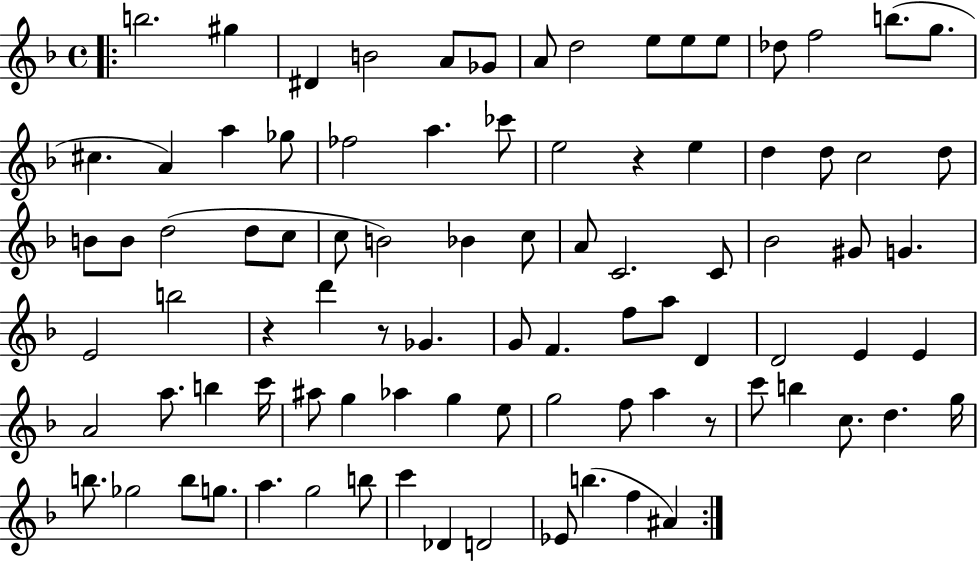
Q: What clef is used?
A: treble